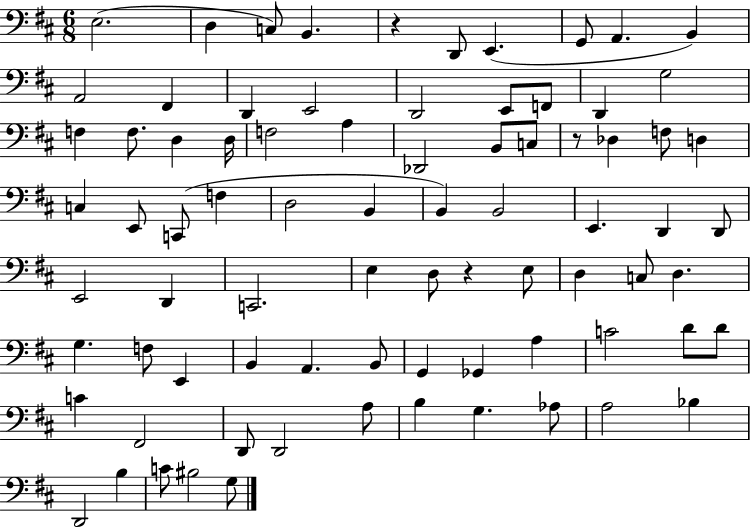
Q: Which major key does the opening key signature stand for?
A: D major